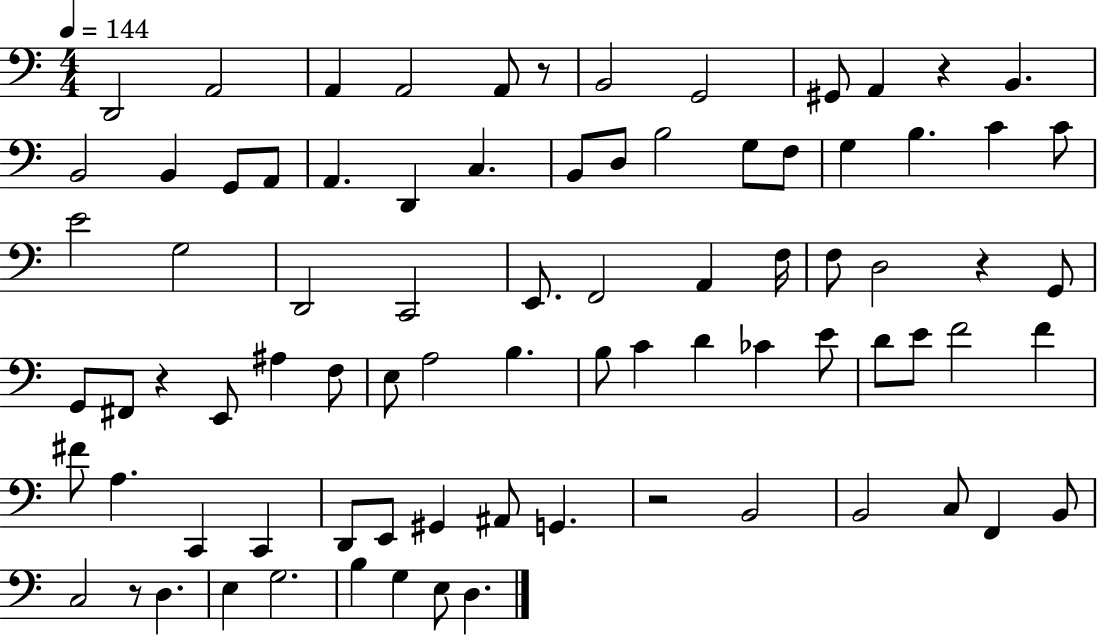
D2/h A2/h A2/q A2/h A2/e R/e B2/h G2/h G#2/e A2/q R/q B2/q. B2/h B2/q G2/e A2/e A2/q. D2/q C3/q. B2/e D3/e B3/h G3/e F3/e G3/q B3/q. C4/q C4/e E4/h G3/h D2/h C2/h E2/e. F2/h A2/q F3/s F3/e D3/h R/q G2/e G2/e F#2/e R/q E2/e A#3/q F3/e E3/e A3/h B3/q. B3/e C4/q D4/q Cb4/q E4/e D4/e E4/e F4/h F4/q F#4/e A3/q. C2/q C2/q D2/e E2/e G#2/q A#2/e G2/q. R/h B2/h B2/h C3/e F2/q B2/e C3/h R/e D3/q. E3/q G3/h. B3/q G3/q E3/e D3/q.